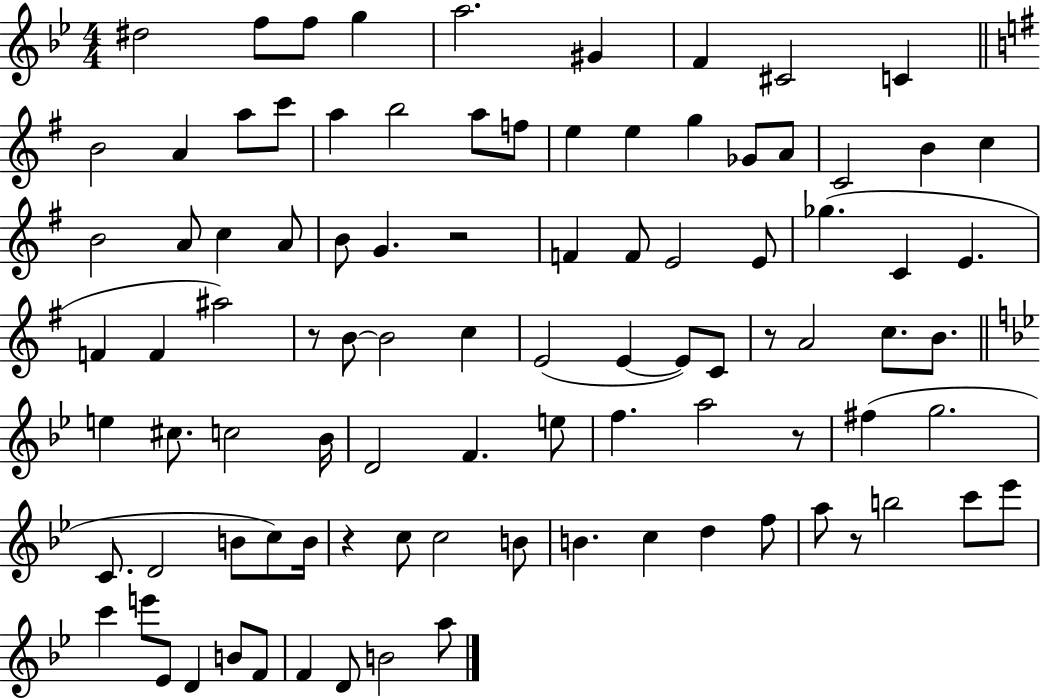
D#5/h F5/e F5/e G5/q A5/h. G#4/q F4/q C#4/h C4/q B4/h A4/q A5/e C6/e A5/q B5/h A5/e F5/e E5/q E5/q G5/q Gb4/e A4/e C4/h B4/q C5/q B4/h A4/e C5/q A4/e B4/e G4/q. R/h F4/q F4/e E4/h E4/e Gb5/q. C4/q E4/q. F4/q F4/q A#5/h R/e B4/e B4/h C5/q E4/h E4/q E4/e C4/e R/e A4/h C5/e. B4/e. E5/q C#5/e. C5/h Bb4/s D4/h F4/q. E5/e F5/q. A5/h R/e F#5/q G5/h. C4/e. D4/h B4/e C5/e B4/s R/q C5/e C5/h B4/e B4/q. C5/q D5/q F5/e A5/e R/e B5/h C6/e Eb6/e C6/q E6/e Eb4/e D4/q B4/e F4/e F4/q D4/e B4/h A5/e